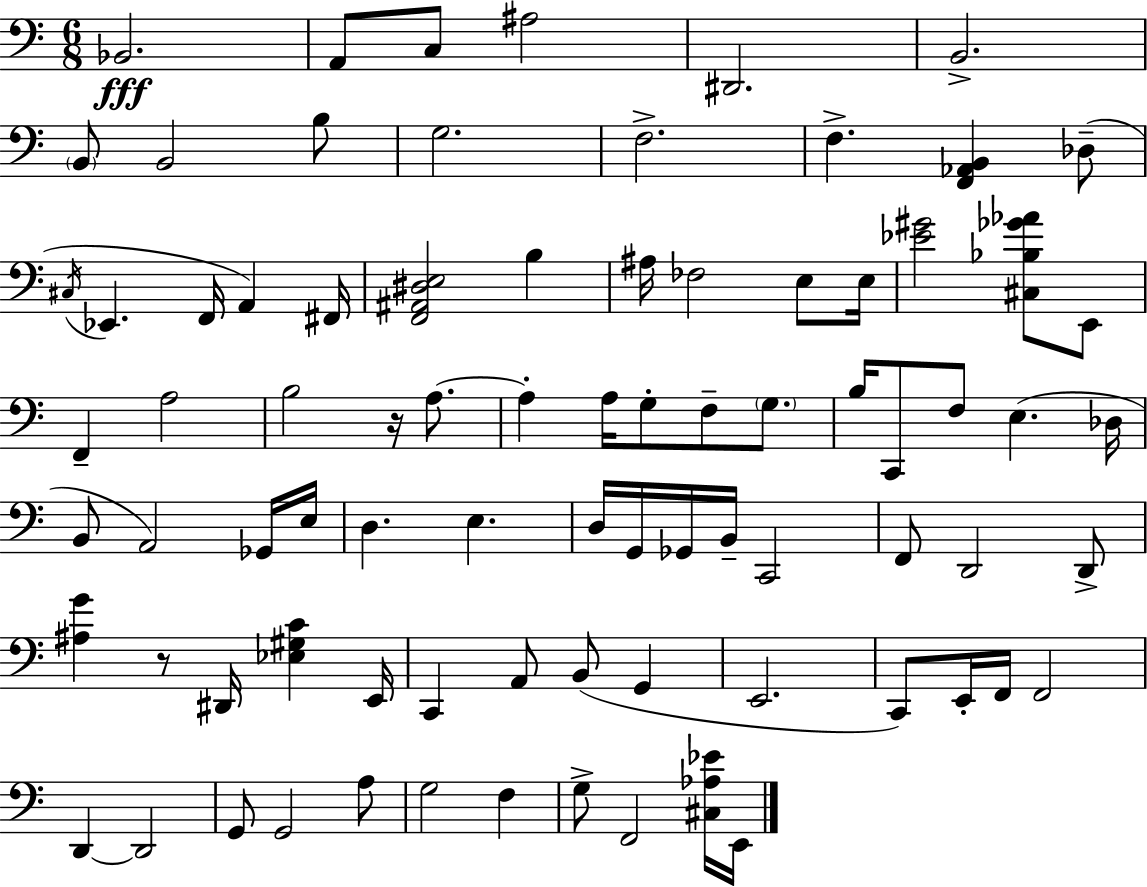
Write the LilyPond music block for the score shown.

{
  \clef bass
  \numericTimeSignature
  \time 6/8
  \key a \minor
  bes,2.\fff | a,8 c8 ais2 | dis,2. | b,2.-> | \break \parenthesize b,8 b,2 b8 | g2. | f2.-> | f4.-> <f, aes, b,>4 des8--( | \break \acciaccatura { cis16 } ees,4. f,16 a,4) fis,16 | <f, ais, dis e>2 b4 | ais16 fes2 e8 e16 | <ees' gis'>2 <cis bes ges' aes'>8 e,8 | \break f,4-- a2 | b2 r16 a8.~ | a4-. a16 g8-. f8-- \parenthesize g8. | b16 c,8 f8 e4.( des16 | \break b,8 a,2) ges,16 e16 | d4. e4. | d16 g,16 ges,16 b,16-- c,2 | f,8 d,2 d,8-> | \break <ais g'>4 r8 dis,16 <ees gis c'>4 e,16 | c,4 a,8 b,8( g,4 | e,2. | c,8) e,16-. f,16 f,2 | \break d,4~ d,2 | g,8 g,2 a8 | g2 f4 | g8-> f,2 <cis aes ees'>16 e,16 | \break \bar "|."
}